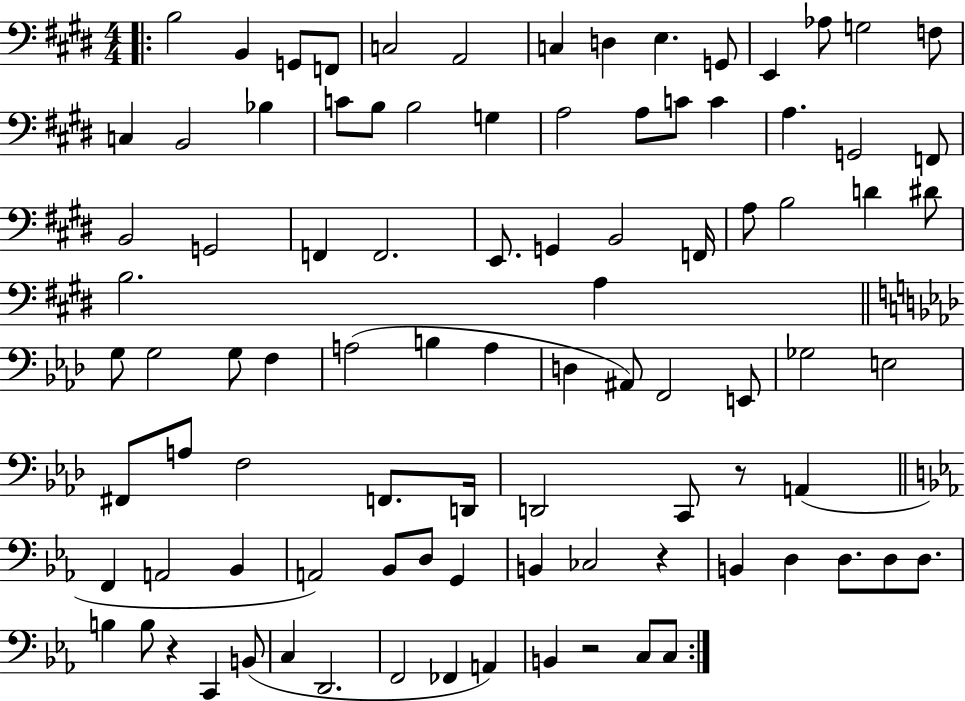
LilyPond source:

{
  \clef bass
  \numericTimeSignature
  \time 4/4
  \key e \major
  \repeat volta 2 { \bar ".|:" b2 b,4 g,8 f,8 | c2 a,2 | c4 d4 e4. g,8 | e,4 aes8 g2 f8 | \break c4 b,2 bes4 | c'8 b8 b2 g4 | a2 a8 c'8 c'4 | a4. g,2 f,8 | \break b,2 g,2 | f,4 f,2. | e,8. g,4 b,2 f,16 | a8 b2 d'4 dis'8 | \break b2. a4 | \bar "||" \break \key aes \major g8 g2 g8 f4 | a2( b4 a4 | d4 ais,8) f,2 e,8 | ges2 e2 | \break fis,8 a8 f2 f,8. d,16 | d,2 c,8 r8 a,4( | \bar "||" \break \key c \minor f,4 a,2 bes,4 | a,2) bes,8 d8 g,4 | b,4 ces2 r4 | b,4 d4 d8. d8 d8. | \break b4 b8 r4 c,4 b,8( | c4 d,2. | f,2 fes,4 a,4) | b,4 r2 c8 c8 | \break }
}